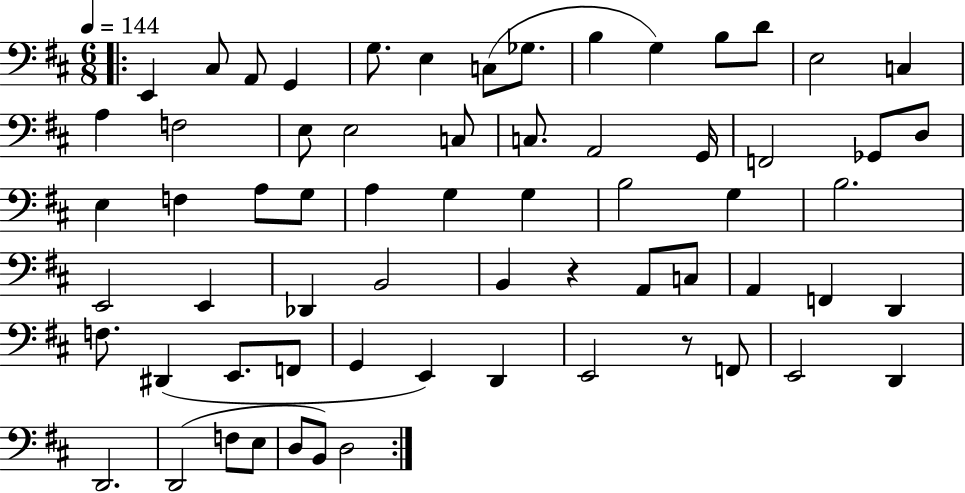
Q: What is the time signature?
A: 6/8